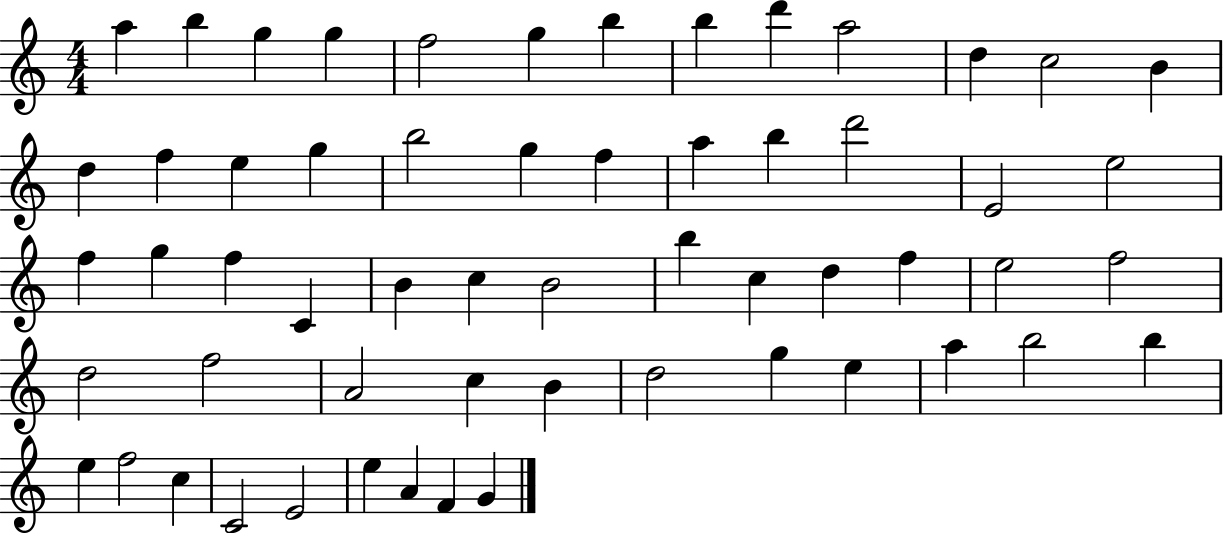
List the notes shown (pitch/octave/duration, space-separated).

A5/q B5/q G5/q G5/q F5/h G5/q B5/q B5/q D6/q A5/h D5/q C5/h B4/q D5/q F5/q E5/q G5/q B5/h G5/q F5/q A5/q B5/q D6/h E4/h E5/h F5/q G5/q F5/q C4/q B4/q C5/q B4/h B5/q C5/q D5/q F5/q E5/h F5/h D5/h F5/h A4/h C5/q B4/q D5/h G5/q E5/q A5/q B5/h B5/q E5/q F5/h C5/q C4/h E4/h E5/q A4/q F4/q G4/q